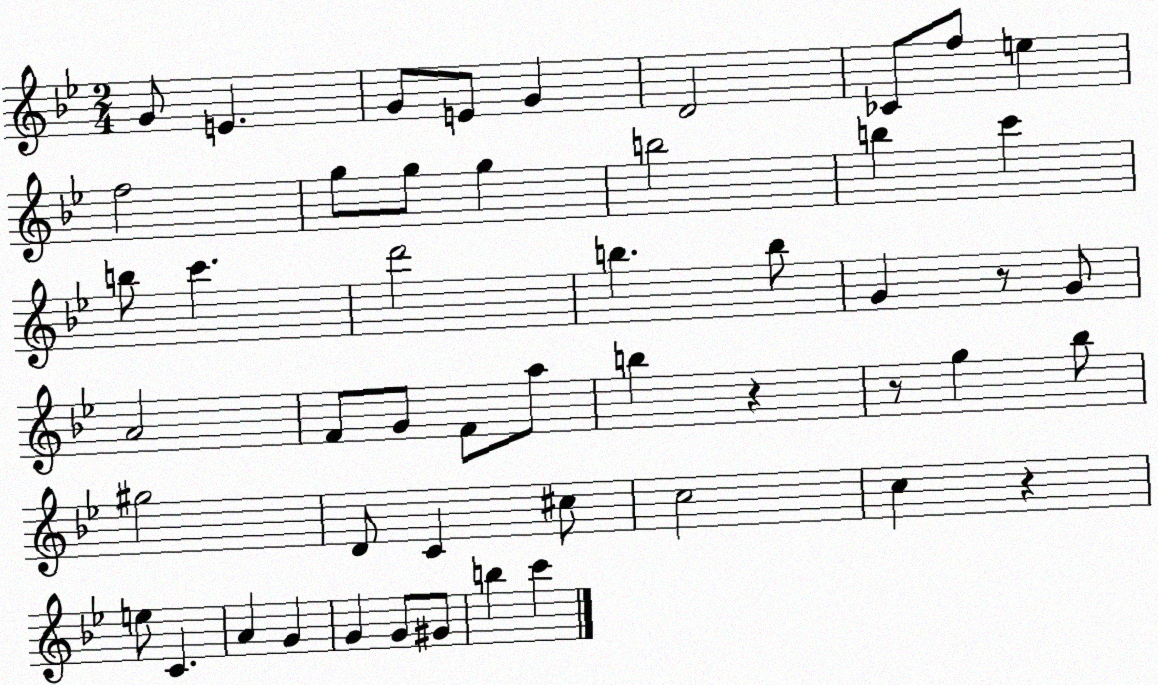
X:1
T:
M:2/4
L:1/8
K:Bb
G =E3 | G =E G2 | D4 | _C f =e2 |
f4 | g g g2 | =b4 | =b2 c'2 |
=b c'3 | d'4 | =b3 =b | G2 z G |
A4 | F G F a | =b2 z2 | z g2 b |
^g4 | D C2 ^c | c4 | c2 z2 |
=e C3 | A2 G2 | G2 G ^G | =b2 c'2 |]